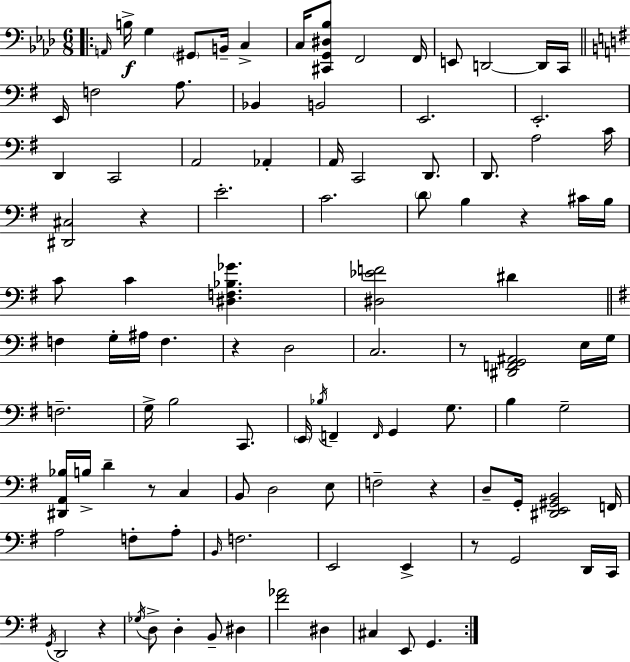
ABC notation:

X:1
T:
M:6/8
L:1/8
K:Fm clef=bass
|: {=A,,/2} !f!!accent!=B,/2 G,2 ^G,, !tenuto!=B,,/2 !accent!C,2 | C,/2 [^C,,G,,^D,B,] F,,4 F,,/2 | =E,, =D,,4- =D,,/2 C,,/2 ||
K:Em clef=bass
E,,/2 =F,4 A,3/2 | _B,,2 =B,,4 | E,,6 | .E,,6 |
D,,2 C,,4 | A,,4 ._A,,2 | A,,/2 C,,4 D,,3/2 | D,,3/2 A,4 C/2 |
[^D,,^C,]4 z2 | .E6 | C6 | D B,2 z2 ^C/2 B,/2 |
C C2 [^D,=F,_B,_G]3 | [^D,_E=F]4 ^D2 ||
K:Em clef=bass
=F,2 .G,/2 ^A,/2 =F,3 | z2 D,4 | C,6 | z [^D,,=F,,G,,^A,,]4 E,/2 G,/2 |
!tenuto!=F,6 | !accent!G,/2 B,4 C,,3/2 | E,,/2 {/_B,/2} !tenuto!=F,,2 {=F,,/2} G,,2 G,3/2 | B,2 !tenuto!G,4 |
[^D,,A,,_B,]/2 !accent!=B,/2 !tenuto!=D2 z C,2 | B,, D,4 E, | !tenuto!=F,4 z2 | !tenuto!D, .G,,/2 [^D,,E,,^G,,B,,]4 =F,,/2 |
A,4 .=F, .A, | {B,,/2} =F,6 | E,,4 !accent!E,,2 | z G,,4 D,,/2 C,,/2 |
{/G,,/2} D,,4 z2 | {/_G,/2} !accent!D, .D,2 !tenuto!B,, ^D,2 | [F_A]4 ^D,2 | ^C,2 E,, G,,3 :|